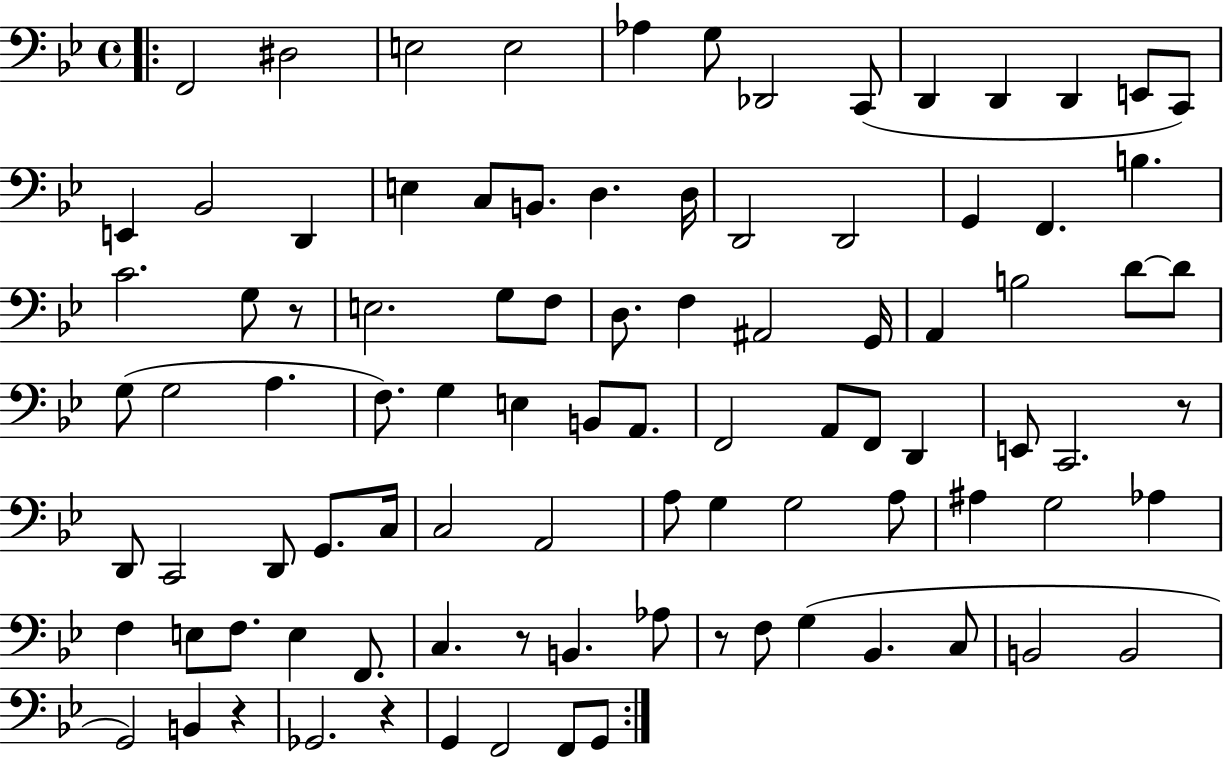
X:1
T:
M:C
L:1/8
K:Bb clef=bass
|: F,,4 ^D,4 | =E,4 =E,4 | _A,2 G, _D,,4 (C,, | D,,2 D,,2 D,,2 =E,, C,,) |
=E,,2 B,,4 D,,2 | =E,2 C, =B,,3/2 D,3 D,/2 | D,,4 D,,4 | G,,2 F,,3 =B,3 |
C6 G, z | =E,6 G, F, | D,3/2 F,2 ^A,,4 G,,/2 | A,,2 =B,4 D- D |
(G, G,4 A,3 | F,3/2) G,2 =E,2 =B,, A,,3/2 | F,,4 A,, F,, D,,2 | =E,, C,,6 z |
D,, C,,4 D,, G,,3/2 C,/2 | C,4 A,,4 | A, G,2 G,4 A, | ^A,2 G,4 _A,2 |
F,2 =E, F,3/2 =E,2 F,,3/2 | C,3 z =B,,3 _A, | z F, (G,2 B,,3 C, | =B,,4 =B,,4 |
G,,4) =B,,2 z2 | _G,,6 z2 | G,,2 F,,4 F,, G,, :|